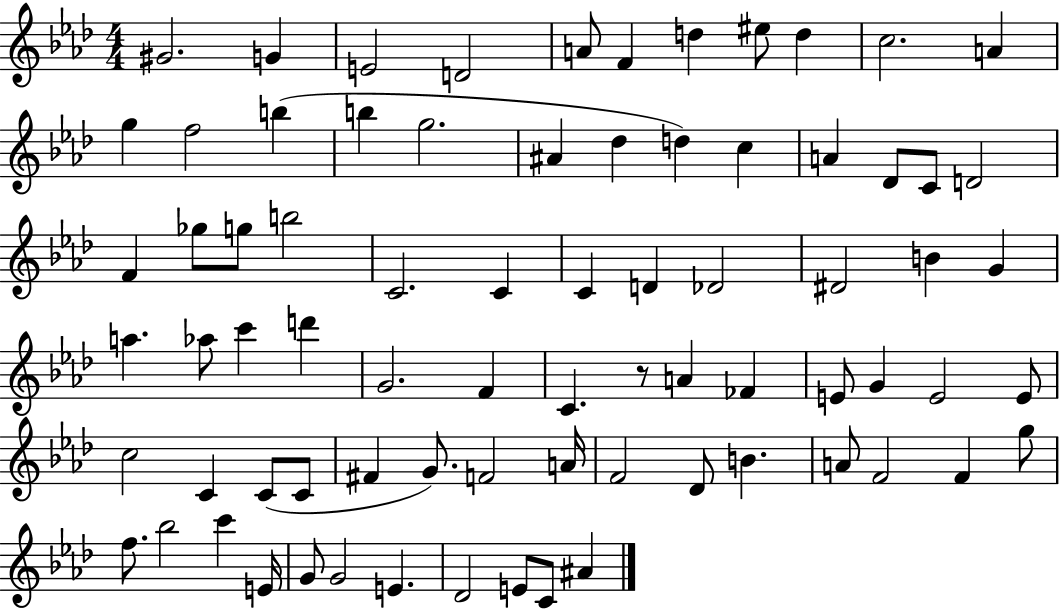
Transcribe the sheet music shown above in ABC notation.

X:1
T:
M:4/4
L:1/8
K:Ab
^G6 =G2 | =E4 =D4 | =A F2 =d2 ^e =d2 | c6 =A2 |
g2 f4 (=b2 | =b2 g6 | ^A2 d2 =d2) c2 | =A2 D C =D4 |
F2 _g =g =b4 | C6 C2 | C2 =D2 _D4 | ^D4 =B2 G2 |
=a3 _a c'2 =d'2 | G6 F2 | C3 z =A2 _F2 | =E G2 =E4 =E |
c4 C2 (C C | ^F2 G3/2) =F4 =A/2 | F4 D =B3 | =A F4 F2 g |
f3/2 b4 c'2 =E/2 | G G4 =E3 | D4 =E C ^A2 |]